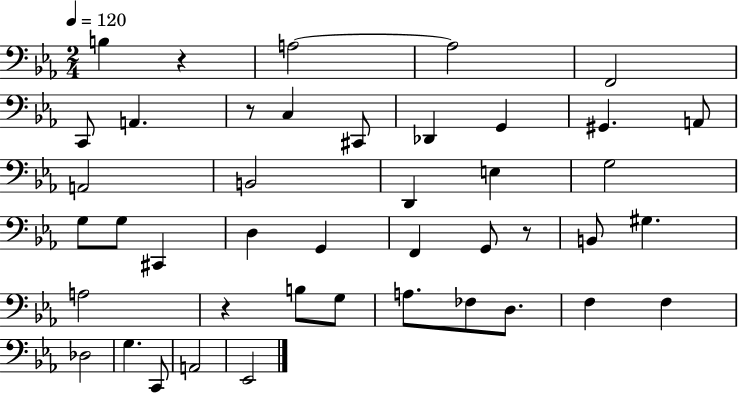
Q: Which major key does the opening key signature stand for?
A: Eb major